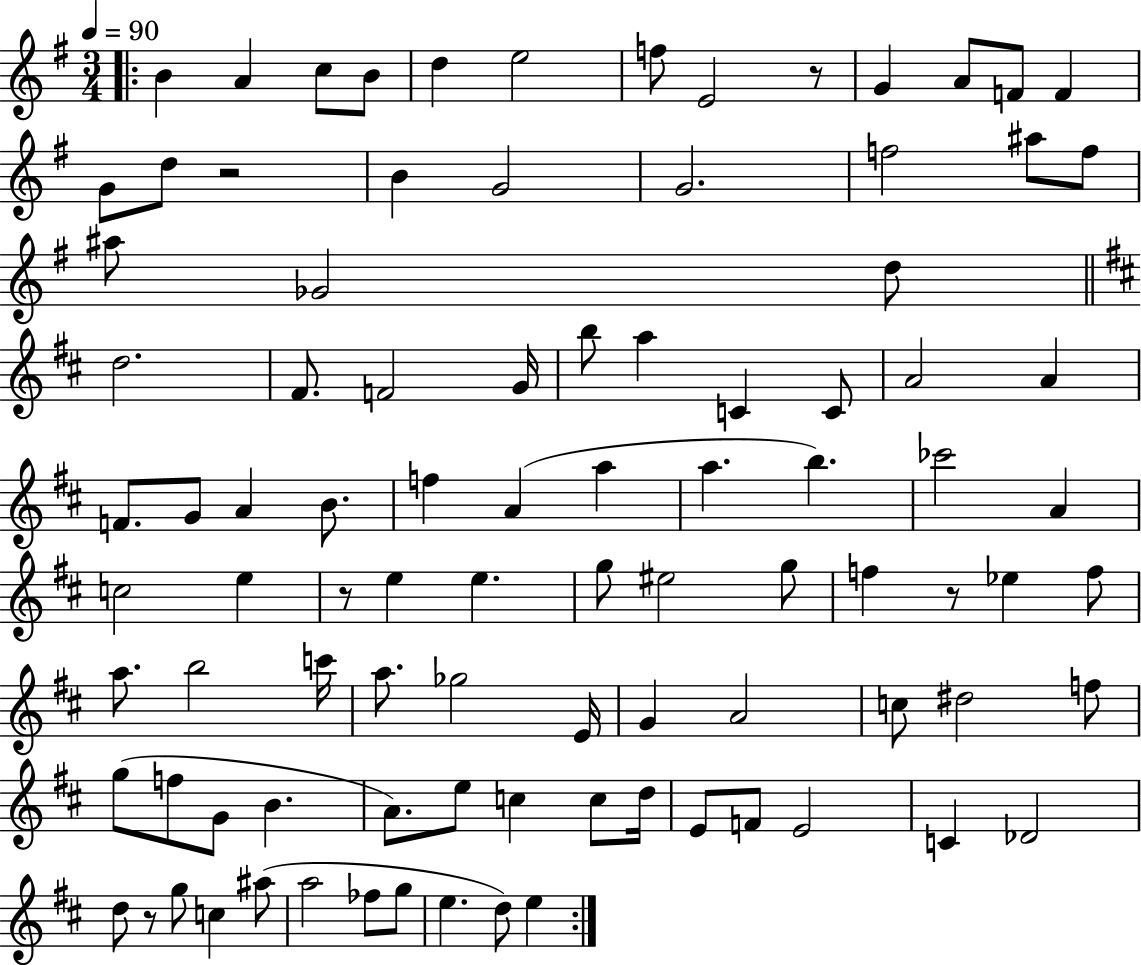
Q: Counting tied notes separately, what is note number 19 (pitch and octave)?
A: A#5